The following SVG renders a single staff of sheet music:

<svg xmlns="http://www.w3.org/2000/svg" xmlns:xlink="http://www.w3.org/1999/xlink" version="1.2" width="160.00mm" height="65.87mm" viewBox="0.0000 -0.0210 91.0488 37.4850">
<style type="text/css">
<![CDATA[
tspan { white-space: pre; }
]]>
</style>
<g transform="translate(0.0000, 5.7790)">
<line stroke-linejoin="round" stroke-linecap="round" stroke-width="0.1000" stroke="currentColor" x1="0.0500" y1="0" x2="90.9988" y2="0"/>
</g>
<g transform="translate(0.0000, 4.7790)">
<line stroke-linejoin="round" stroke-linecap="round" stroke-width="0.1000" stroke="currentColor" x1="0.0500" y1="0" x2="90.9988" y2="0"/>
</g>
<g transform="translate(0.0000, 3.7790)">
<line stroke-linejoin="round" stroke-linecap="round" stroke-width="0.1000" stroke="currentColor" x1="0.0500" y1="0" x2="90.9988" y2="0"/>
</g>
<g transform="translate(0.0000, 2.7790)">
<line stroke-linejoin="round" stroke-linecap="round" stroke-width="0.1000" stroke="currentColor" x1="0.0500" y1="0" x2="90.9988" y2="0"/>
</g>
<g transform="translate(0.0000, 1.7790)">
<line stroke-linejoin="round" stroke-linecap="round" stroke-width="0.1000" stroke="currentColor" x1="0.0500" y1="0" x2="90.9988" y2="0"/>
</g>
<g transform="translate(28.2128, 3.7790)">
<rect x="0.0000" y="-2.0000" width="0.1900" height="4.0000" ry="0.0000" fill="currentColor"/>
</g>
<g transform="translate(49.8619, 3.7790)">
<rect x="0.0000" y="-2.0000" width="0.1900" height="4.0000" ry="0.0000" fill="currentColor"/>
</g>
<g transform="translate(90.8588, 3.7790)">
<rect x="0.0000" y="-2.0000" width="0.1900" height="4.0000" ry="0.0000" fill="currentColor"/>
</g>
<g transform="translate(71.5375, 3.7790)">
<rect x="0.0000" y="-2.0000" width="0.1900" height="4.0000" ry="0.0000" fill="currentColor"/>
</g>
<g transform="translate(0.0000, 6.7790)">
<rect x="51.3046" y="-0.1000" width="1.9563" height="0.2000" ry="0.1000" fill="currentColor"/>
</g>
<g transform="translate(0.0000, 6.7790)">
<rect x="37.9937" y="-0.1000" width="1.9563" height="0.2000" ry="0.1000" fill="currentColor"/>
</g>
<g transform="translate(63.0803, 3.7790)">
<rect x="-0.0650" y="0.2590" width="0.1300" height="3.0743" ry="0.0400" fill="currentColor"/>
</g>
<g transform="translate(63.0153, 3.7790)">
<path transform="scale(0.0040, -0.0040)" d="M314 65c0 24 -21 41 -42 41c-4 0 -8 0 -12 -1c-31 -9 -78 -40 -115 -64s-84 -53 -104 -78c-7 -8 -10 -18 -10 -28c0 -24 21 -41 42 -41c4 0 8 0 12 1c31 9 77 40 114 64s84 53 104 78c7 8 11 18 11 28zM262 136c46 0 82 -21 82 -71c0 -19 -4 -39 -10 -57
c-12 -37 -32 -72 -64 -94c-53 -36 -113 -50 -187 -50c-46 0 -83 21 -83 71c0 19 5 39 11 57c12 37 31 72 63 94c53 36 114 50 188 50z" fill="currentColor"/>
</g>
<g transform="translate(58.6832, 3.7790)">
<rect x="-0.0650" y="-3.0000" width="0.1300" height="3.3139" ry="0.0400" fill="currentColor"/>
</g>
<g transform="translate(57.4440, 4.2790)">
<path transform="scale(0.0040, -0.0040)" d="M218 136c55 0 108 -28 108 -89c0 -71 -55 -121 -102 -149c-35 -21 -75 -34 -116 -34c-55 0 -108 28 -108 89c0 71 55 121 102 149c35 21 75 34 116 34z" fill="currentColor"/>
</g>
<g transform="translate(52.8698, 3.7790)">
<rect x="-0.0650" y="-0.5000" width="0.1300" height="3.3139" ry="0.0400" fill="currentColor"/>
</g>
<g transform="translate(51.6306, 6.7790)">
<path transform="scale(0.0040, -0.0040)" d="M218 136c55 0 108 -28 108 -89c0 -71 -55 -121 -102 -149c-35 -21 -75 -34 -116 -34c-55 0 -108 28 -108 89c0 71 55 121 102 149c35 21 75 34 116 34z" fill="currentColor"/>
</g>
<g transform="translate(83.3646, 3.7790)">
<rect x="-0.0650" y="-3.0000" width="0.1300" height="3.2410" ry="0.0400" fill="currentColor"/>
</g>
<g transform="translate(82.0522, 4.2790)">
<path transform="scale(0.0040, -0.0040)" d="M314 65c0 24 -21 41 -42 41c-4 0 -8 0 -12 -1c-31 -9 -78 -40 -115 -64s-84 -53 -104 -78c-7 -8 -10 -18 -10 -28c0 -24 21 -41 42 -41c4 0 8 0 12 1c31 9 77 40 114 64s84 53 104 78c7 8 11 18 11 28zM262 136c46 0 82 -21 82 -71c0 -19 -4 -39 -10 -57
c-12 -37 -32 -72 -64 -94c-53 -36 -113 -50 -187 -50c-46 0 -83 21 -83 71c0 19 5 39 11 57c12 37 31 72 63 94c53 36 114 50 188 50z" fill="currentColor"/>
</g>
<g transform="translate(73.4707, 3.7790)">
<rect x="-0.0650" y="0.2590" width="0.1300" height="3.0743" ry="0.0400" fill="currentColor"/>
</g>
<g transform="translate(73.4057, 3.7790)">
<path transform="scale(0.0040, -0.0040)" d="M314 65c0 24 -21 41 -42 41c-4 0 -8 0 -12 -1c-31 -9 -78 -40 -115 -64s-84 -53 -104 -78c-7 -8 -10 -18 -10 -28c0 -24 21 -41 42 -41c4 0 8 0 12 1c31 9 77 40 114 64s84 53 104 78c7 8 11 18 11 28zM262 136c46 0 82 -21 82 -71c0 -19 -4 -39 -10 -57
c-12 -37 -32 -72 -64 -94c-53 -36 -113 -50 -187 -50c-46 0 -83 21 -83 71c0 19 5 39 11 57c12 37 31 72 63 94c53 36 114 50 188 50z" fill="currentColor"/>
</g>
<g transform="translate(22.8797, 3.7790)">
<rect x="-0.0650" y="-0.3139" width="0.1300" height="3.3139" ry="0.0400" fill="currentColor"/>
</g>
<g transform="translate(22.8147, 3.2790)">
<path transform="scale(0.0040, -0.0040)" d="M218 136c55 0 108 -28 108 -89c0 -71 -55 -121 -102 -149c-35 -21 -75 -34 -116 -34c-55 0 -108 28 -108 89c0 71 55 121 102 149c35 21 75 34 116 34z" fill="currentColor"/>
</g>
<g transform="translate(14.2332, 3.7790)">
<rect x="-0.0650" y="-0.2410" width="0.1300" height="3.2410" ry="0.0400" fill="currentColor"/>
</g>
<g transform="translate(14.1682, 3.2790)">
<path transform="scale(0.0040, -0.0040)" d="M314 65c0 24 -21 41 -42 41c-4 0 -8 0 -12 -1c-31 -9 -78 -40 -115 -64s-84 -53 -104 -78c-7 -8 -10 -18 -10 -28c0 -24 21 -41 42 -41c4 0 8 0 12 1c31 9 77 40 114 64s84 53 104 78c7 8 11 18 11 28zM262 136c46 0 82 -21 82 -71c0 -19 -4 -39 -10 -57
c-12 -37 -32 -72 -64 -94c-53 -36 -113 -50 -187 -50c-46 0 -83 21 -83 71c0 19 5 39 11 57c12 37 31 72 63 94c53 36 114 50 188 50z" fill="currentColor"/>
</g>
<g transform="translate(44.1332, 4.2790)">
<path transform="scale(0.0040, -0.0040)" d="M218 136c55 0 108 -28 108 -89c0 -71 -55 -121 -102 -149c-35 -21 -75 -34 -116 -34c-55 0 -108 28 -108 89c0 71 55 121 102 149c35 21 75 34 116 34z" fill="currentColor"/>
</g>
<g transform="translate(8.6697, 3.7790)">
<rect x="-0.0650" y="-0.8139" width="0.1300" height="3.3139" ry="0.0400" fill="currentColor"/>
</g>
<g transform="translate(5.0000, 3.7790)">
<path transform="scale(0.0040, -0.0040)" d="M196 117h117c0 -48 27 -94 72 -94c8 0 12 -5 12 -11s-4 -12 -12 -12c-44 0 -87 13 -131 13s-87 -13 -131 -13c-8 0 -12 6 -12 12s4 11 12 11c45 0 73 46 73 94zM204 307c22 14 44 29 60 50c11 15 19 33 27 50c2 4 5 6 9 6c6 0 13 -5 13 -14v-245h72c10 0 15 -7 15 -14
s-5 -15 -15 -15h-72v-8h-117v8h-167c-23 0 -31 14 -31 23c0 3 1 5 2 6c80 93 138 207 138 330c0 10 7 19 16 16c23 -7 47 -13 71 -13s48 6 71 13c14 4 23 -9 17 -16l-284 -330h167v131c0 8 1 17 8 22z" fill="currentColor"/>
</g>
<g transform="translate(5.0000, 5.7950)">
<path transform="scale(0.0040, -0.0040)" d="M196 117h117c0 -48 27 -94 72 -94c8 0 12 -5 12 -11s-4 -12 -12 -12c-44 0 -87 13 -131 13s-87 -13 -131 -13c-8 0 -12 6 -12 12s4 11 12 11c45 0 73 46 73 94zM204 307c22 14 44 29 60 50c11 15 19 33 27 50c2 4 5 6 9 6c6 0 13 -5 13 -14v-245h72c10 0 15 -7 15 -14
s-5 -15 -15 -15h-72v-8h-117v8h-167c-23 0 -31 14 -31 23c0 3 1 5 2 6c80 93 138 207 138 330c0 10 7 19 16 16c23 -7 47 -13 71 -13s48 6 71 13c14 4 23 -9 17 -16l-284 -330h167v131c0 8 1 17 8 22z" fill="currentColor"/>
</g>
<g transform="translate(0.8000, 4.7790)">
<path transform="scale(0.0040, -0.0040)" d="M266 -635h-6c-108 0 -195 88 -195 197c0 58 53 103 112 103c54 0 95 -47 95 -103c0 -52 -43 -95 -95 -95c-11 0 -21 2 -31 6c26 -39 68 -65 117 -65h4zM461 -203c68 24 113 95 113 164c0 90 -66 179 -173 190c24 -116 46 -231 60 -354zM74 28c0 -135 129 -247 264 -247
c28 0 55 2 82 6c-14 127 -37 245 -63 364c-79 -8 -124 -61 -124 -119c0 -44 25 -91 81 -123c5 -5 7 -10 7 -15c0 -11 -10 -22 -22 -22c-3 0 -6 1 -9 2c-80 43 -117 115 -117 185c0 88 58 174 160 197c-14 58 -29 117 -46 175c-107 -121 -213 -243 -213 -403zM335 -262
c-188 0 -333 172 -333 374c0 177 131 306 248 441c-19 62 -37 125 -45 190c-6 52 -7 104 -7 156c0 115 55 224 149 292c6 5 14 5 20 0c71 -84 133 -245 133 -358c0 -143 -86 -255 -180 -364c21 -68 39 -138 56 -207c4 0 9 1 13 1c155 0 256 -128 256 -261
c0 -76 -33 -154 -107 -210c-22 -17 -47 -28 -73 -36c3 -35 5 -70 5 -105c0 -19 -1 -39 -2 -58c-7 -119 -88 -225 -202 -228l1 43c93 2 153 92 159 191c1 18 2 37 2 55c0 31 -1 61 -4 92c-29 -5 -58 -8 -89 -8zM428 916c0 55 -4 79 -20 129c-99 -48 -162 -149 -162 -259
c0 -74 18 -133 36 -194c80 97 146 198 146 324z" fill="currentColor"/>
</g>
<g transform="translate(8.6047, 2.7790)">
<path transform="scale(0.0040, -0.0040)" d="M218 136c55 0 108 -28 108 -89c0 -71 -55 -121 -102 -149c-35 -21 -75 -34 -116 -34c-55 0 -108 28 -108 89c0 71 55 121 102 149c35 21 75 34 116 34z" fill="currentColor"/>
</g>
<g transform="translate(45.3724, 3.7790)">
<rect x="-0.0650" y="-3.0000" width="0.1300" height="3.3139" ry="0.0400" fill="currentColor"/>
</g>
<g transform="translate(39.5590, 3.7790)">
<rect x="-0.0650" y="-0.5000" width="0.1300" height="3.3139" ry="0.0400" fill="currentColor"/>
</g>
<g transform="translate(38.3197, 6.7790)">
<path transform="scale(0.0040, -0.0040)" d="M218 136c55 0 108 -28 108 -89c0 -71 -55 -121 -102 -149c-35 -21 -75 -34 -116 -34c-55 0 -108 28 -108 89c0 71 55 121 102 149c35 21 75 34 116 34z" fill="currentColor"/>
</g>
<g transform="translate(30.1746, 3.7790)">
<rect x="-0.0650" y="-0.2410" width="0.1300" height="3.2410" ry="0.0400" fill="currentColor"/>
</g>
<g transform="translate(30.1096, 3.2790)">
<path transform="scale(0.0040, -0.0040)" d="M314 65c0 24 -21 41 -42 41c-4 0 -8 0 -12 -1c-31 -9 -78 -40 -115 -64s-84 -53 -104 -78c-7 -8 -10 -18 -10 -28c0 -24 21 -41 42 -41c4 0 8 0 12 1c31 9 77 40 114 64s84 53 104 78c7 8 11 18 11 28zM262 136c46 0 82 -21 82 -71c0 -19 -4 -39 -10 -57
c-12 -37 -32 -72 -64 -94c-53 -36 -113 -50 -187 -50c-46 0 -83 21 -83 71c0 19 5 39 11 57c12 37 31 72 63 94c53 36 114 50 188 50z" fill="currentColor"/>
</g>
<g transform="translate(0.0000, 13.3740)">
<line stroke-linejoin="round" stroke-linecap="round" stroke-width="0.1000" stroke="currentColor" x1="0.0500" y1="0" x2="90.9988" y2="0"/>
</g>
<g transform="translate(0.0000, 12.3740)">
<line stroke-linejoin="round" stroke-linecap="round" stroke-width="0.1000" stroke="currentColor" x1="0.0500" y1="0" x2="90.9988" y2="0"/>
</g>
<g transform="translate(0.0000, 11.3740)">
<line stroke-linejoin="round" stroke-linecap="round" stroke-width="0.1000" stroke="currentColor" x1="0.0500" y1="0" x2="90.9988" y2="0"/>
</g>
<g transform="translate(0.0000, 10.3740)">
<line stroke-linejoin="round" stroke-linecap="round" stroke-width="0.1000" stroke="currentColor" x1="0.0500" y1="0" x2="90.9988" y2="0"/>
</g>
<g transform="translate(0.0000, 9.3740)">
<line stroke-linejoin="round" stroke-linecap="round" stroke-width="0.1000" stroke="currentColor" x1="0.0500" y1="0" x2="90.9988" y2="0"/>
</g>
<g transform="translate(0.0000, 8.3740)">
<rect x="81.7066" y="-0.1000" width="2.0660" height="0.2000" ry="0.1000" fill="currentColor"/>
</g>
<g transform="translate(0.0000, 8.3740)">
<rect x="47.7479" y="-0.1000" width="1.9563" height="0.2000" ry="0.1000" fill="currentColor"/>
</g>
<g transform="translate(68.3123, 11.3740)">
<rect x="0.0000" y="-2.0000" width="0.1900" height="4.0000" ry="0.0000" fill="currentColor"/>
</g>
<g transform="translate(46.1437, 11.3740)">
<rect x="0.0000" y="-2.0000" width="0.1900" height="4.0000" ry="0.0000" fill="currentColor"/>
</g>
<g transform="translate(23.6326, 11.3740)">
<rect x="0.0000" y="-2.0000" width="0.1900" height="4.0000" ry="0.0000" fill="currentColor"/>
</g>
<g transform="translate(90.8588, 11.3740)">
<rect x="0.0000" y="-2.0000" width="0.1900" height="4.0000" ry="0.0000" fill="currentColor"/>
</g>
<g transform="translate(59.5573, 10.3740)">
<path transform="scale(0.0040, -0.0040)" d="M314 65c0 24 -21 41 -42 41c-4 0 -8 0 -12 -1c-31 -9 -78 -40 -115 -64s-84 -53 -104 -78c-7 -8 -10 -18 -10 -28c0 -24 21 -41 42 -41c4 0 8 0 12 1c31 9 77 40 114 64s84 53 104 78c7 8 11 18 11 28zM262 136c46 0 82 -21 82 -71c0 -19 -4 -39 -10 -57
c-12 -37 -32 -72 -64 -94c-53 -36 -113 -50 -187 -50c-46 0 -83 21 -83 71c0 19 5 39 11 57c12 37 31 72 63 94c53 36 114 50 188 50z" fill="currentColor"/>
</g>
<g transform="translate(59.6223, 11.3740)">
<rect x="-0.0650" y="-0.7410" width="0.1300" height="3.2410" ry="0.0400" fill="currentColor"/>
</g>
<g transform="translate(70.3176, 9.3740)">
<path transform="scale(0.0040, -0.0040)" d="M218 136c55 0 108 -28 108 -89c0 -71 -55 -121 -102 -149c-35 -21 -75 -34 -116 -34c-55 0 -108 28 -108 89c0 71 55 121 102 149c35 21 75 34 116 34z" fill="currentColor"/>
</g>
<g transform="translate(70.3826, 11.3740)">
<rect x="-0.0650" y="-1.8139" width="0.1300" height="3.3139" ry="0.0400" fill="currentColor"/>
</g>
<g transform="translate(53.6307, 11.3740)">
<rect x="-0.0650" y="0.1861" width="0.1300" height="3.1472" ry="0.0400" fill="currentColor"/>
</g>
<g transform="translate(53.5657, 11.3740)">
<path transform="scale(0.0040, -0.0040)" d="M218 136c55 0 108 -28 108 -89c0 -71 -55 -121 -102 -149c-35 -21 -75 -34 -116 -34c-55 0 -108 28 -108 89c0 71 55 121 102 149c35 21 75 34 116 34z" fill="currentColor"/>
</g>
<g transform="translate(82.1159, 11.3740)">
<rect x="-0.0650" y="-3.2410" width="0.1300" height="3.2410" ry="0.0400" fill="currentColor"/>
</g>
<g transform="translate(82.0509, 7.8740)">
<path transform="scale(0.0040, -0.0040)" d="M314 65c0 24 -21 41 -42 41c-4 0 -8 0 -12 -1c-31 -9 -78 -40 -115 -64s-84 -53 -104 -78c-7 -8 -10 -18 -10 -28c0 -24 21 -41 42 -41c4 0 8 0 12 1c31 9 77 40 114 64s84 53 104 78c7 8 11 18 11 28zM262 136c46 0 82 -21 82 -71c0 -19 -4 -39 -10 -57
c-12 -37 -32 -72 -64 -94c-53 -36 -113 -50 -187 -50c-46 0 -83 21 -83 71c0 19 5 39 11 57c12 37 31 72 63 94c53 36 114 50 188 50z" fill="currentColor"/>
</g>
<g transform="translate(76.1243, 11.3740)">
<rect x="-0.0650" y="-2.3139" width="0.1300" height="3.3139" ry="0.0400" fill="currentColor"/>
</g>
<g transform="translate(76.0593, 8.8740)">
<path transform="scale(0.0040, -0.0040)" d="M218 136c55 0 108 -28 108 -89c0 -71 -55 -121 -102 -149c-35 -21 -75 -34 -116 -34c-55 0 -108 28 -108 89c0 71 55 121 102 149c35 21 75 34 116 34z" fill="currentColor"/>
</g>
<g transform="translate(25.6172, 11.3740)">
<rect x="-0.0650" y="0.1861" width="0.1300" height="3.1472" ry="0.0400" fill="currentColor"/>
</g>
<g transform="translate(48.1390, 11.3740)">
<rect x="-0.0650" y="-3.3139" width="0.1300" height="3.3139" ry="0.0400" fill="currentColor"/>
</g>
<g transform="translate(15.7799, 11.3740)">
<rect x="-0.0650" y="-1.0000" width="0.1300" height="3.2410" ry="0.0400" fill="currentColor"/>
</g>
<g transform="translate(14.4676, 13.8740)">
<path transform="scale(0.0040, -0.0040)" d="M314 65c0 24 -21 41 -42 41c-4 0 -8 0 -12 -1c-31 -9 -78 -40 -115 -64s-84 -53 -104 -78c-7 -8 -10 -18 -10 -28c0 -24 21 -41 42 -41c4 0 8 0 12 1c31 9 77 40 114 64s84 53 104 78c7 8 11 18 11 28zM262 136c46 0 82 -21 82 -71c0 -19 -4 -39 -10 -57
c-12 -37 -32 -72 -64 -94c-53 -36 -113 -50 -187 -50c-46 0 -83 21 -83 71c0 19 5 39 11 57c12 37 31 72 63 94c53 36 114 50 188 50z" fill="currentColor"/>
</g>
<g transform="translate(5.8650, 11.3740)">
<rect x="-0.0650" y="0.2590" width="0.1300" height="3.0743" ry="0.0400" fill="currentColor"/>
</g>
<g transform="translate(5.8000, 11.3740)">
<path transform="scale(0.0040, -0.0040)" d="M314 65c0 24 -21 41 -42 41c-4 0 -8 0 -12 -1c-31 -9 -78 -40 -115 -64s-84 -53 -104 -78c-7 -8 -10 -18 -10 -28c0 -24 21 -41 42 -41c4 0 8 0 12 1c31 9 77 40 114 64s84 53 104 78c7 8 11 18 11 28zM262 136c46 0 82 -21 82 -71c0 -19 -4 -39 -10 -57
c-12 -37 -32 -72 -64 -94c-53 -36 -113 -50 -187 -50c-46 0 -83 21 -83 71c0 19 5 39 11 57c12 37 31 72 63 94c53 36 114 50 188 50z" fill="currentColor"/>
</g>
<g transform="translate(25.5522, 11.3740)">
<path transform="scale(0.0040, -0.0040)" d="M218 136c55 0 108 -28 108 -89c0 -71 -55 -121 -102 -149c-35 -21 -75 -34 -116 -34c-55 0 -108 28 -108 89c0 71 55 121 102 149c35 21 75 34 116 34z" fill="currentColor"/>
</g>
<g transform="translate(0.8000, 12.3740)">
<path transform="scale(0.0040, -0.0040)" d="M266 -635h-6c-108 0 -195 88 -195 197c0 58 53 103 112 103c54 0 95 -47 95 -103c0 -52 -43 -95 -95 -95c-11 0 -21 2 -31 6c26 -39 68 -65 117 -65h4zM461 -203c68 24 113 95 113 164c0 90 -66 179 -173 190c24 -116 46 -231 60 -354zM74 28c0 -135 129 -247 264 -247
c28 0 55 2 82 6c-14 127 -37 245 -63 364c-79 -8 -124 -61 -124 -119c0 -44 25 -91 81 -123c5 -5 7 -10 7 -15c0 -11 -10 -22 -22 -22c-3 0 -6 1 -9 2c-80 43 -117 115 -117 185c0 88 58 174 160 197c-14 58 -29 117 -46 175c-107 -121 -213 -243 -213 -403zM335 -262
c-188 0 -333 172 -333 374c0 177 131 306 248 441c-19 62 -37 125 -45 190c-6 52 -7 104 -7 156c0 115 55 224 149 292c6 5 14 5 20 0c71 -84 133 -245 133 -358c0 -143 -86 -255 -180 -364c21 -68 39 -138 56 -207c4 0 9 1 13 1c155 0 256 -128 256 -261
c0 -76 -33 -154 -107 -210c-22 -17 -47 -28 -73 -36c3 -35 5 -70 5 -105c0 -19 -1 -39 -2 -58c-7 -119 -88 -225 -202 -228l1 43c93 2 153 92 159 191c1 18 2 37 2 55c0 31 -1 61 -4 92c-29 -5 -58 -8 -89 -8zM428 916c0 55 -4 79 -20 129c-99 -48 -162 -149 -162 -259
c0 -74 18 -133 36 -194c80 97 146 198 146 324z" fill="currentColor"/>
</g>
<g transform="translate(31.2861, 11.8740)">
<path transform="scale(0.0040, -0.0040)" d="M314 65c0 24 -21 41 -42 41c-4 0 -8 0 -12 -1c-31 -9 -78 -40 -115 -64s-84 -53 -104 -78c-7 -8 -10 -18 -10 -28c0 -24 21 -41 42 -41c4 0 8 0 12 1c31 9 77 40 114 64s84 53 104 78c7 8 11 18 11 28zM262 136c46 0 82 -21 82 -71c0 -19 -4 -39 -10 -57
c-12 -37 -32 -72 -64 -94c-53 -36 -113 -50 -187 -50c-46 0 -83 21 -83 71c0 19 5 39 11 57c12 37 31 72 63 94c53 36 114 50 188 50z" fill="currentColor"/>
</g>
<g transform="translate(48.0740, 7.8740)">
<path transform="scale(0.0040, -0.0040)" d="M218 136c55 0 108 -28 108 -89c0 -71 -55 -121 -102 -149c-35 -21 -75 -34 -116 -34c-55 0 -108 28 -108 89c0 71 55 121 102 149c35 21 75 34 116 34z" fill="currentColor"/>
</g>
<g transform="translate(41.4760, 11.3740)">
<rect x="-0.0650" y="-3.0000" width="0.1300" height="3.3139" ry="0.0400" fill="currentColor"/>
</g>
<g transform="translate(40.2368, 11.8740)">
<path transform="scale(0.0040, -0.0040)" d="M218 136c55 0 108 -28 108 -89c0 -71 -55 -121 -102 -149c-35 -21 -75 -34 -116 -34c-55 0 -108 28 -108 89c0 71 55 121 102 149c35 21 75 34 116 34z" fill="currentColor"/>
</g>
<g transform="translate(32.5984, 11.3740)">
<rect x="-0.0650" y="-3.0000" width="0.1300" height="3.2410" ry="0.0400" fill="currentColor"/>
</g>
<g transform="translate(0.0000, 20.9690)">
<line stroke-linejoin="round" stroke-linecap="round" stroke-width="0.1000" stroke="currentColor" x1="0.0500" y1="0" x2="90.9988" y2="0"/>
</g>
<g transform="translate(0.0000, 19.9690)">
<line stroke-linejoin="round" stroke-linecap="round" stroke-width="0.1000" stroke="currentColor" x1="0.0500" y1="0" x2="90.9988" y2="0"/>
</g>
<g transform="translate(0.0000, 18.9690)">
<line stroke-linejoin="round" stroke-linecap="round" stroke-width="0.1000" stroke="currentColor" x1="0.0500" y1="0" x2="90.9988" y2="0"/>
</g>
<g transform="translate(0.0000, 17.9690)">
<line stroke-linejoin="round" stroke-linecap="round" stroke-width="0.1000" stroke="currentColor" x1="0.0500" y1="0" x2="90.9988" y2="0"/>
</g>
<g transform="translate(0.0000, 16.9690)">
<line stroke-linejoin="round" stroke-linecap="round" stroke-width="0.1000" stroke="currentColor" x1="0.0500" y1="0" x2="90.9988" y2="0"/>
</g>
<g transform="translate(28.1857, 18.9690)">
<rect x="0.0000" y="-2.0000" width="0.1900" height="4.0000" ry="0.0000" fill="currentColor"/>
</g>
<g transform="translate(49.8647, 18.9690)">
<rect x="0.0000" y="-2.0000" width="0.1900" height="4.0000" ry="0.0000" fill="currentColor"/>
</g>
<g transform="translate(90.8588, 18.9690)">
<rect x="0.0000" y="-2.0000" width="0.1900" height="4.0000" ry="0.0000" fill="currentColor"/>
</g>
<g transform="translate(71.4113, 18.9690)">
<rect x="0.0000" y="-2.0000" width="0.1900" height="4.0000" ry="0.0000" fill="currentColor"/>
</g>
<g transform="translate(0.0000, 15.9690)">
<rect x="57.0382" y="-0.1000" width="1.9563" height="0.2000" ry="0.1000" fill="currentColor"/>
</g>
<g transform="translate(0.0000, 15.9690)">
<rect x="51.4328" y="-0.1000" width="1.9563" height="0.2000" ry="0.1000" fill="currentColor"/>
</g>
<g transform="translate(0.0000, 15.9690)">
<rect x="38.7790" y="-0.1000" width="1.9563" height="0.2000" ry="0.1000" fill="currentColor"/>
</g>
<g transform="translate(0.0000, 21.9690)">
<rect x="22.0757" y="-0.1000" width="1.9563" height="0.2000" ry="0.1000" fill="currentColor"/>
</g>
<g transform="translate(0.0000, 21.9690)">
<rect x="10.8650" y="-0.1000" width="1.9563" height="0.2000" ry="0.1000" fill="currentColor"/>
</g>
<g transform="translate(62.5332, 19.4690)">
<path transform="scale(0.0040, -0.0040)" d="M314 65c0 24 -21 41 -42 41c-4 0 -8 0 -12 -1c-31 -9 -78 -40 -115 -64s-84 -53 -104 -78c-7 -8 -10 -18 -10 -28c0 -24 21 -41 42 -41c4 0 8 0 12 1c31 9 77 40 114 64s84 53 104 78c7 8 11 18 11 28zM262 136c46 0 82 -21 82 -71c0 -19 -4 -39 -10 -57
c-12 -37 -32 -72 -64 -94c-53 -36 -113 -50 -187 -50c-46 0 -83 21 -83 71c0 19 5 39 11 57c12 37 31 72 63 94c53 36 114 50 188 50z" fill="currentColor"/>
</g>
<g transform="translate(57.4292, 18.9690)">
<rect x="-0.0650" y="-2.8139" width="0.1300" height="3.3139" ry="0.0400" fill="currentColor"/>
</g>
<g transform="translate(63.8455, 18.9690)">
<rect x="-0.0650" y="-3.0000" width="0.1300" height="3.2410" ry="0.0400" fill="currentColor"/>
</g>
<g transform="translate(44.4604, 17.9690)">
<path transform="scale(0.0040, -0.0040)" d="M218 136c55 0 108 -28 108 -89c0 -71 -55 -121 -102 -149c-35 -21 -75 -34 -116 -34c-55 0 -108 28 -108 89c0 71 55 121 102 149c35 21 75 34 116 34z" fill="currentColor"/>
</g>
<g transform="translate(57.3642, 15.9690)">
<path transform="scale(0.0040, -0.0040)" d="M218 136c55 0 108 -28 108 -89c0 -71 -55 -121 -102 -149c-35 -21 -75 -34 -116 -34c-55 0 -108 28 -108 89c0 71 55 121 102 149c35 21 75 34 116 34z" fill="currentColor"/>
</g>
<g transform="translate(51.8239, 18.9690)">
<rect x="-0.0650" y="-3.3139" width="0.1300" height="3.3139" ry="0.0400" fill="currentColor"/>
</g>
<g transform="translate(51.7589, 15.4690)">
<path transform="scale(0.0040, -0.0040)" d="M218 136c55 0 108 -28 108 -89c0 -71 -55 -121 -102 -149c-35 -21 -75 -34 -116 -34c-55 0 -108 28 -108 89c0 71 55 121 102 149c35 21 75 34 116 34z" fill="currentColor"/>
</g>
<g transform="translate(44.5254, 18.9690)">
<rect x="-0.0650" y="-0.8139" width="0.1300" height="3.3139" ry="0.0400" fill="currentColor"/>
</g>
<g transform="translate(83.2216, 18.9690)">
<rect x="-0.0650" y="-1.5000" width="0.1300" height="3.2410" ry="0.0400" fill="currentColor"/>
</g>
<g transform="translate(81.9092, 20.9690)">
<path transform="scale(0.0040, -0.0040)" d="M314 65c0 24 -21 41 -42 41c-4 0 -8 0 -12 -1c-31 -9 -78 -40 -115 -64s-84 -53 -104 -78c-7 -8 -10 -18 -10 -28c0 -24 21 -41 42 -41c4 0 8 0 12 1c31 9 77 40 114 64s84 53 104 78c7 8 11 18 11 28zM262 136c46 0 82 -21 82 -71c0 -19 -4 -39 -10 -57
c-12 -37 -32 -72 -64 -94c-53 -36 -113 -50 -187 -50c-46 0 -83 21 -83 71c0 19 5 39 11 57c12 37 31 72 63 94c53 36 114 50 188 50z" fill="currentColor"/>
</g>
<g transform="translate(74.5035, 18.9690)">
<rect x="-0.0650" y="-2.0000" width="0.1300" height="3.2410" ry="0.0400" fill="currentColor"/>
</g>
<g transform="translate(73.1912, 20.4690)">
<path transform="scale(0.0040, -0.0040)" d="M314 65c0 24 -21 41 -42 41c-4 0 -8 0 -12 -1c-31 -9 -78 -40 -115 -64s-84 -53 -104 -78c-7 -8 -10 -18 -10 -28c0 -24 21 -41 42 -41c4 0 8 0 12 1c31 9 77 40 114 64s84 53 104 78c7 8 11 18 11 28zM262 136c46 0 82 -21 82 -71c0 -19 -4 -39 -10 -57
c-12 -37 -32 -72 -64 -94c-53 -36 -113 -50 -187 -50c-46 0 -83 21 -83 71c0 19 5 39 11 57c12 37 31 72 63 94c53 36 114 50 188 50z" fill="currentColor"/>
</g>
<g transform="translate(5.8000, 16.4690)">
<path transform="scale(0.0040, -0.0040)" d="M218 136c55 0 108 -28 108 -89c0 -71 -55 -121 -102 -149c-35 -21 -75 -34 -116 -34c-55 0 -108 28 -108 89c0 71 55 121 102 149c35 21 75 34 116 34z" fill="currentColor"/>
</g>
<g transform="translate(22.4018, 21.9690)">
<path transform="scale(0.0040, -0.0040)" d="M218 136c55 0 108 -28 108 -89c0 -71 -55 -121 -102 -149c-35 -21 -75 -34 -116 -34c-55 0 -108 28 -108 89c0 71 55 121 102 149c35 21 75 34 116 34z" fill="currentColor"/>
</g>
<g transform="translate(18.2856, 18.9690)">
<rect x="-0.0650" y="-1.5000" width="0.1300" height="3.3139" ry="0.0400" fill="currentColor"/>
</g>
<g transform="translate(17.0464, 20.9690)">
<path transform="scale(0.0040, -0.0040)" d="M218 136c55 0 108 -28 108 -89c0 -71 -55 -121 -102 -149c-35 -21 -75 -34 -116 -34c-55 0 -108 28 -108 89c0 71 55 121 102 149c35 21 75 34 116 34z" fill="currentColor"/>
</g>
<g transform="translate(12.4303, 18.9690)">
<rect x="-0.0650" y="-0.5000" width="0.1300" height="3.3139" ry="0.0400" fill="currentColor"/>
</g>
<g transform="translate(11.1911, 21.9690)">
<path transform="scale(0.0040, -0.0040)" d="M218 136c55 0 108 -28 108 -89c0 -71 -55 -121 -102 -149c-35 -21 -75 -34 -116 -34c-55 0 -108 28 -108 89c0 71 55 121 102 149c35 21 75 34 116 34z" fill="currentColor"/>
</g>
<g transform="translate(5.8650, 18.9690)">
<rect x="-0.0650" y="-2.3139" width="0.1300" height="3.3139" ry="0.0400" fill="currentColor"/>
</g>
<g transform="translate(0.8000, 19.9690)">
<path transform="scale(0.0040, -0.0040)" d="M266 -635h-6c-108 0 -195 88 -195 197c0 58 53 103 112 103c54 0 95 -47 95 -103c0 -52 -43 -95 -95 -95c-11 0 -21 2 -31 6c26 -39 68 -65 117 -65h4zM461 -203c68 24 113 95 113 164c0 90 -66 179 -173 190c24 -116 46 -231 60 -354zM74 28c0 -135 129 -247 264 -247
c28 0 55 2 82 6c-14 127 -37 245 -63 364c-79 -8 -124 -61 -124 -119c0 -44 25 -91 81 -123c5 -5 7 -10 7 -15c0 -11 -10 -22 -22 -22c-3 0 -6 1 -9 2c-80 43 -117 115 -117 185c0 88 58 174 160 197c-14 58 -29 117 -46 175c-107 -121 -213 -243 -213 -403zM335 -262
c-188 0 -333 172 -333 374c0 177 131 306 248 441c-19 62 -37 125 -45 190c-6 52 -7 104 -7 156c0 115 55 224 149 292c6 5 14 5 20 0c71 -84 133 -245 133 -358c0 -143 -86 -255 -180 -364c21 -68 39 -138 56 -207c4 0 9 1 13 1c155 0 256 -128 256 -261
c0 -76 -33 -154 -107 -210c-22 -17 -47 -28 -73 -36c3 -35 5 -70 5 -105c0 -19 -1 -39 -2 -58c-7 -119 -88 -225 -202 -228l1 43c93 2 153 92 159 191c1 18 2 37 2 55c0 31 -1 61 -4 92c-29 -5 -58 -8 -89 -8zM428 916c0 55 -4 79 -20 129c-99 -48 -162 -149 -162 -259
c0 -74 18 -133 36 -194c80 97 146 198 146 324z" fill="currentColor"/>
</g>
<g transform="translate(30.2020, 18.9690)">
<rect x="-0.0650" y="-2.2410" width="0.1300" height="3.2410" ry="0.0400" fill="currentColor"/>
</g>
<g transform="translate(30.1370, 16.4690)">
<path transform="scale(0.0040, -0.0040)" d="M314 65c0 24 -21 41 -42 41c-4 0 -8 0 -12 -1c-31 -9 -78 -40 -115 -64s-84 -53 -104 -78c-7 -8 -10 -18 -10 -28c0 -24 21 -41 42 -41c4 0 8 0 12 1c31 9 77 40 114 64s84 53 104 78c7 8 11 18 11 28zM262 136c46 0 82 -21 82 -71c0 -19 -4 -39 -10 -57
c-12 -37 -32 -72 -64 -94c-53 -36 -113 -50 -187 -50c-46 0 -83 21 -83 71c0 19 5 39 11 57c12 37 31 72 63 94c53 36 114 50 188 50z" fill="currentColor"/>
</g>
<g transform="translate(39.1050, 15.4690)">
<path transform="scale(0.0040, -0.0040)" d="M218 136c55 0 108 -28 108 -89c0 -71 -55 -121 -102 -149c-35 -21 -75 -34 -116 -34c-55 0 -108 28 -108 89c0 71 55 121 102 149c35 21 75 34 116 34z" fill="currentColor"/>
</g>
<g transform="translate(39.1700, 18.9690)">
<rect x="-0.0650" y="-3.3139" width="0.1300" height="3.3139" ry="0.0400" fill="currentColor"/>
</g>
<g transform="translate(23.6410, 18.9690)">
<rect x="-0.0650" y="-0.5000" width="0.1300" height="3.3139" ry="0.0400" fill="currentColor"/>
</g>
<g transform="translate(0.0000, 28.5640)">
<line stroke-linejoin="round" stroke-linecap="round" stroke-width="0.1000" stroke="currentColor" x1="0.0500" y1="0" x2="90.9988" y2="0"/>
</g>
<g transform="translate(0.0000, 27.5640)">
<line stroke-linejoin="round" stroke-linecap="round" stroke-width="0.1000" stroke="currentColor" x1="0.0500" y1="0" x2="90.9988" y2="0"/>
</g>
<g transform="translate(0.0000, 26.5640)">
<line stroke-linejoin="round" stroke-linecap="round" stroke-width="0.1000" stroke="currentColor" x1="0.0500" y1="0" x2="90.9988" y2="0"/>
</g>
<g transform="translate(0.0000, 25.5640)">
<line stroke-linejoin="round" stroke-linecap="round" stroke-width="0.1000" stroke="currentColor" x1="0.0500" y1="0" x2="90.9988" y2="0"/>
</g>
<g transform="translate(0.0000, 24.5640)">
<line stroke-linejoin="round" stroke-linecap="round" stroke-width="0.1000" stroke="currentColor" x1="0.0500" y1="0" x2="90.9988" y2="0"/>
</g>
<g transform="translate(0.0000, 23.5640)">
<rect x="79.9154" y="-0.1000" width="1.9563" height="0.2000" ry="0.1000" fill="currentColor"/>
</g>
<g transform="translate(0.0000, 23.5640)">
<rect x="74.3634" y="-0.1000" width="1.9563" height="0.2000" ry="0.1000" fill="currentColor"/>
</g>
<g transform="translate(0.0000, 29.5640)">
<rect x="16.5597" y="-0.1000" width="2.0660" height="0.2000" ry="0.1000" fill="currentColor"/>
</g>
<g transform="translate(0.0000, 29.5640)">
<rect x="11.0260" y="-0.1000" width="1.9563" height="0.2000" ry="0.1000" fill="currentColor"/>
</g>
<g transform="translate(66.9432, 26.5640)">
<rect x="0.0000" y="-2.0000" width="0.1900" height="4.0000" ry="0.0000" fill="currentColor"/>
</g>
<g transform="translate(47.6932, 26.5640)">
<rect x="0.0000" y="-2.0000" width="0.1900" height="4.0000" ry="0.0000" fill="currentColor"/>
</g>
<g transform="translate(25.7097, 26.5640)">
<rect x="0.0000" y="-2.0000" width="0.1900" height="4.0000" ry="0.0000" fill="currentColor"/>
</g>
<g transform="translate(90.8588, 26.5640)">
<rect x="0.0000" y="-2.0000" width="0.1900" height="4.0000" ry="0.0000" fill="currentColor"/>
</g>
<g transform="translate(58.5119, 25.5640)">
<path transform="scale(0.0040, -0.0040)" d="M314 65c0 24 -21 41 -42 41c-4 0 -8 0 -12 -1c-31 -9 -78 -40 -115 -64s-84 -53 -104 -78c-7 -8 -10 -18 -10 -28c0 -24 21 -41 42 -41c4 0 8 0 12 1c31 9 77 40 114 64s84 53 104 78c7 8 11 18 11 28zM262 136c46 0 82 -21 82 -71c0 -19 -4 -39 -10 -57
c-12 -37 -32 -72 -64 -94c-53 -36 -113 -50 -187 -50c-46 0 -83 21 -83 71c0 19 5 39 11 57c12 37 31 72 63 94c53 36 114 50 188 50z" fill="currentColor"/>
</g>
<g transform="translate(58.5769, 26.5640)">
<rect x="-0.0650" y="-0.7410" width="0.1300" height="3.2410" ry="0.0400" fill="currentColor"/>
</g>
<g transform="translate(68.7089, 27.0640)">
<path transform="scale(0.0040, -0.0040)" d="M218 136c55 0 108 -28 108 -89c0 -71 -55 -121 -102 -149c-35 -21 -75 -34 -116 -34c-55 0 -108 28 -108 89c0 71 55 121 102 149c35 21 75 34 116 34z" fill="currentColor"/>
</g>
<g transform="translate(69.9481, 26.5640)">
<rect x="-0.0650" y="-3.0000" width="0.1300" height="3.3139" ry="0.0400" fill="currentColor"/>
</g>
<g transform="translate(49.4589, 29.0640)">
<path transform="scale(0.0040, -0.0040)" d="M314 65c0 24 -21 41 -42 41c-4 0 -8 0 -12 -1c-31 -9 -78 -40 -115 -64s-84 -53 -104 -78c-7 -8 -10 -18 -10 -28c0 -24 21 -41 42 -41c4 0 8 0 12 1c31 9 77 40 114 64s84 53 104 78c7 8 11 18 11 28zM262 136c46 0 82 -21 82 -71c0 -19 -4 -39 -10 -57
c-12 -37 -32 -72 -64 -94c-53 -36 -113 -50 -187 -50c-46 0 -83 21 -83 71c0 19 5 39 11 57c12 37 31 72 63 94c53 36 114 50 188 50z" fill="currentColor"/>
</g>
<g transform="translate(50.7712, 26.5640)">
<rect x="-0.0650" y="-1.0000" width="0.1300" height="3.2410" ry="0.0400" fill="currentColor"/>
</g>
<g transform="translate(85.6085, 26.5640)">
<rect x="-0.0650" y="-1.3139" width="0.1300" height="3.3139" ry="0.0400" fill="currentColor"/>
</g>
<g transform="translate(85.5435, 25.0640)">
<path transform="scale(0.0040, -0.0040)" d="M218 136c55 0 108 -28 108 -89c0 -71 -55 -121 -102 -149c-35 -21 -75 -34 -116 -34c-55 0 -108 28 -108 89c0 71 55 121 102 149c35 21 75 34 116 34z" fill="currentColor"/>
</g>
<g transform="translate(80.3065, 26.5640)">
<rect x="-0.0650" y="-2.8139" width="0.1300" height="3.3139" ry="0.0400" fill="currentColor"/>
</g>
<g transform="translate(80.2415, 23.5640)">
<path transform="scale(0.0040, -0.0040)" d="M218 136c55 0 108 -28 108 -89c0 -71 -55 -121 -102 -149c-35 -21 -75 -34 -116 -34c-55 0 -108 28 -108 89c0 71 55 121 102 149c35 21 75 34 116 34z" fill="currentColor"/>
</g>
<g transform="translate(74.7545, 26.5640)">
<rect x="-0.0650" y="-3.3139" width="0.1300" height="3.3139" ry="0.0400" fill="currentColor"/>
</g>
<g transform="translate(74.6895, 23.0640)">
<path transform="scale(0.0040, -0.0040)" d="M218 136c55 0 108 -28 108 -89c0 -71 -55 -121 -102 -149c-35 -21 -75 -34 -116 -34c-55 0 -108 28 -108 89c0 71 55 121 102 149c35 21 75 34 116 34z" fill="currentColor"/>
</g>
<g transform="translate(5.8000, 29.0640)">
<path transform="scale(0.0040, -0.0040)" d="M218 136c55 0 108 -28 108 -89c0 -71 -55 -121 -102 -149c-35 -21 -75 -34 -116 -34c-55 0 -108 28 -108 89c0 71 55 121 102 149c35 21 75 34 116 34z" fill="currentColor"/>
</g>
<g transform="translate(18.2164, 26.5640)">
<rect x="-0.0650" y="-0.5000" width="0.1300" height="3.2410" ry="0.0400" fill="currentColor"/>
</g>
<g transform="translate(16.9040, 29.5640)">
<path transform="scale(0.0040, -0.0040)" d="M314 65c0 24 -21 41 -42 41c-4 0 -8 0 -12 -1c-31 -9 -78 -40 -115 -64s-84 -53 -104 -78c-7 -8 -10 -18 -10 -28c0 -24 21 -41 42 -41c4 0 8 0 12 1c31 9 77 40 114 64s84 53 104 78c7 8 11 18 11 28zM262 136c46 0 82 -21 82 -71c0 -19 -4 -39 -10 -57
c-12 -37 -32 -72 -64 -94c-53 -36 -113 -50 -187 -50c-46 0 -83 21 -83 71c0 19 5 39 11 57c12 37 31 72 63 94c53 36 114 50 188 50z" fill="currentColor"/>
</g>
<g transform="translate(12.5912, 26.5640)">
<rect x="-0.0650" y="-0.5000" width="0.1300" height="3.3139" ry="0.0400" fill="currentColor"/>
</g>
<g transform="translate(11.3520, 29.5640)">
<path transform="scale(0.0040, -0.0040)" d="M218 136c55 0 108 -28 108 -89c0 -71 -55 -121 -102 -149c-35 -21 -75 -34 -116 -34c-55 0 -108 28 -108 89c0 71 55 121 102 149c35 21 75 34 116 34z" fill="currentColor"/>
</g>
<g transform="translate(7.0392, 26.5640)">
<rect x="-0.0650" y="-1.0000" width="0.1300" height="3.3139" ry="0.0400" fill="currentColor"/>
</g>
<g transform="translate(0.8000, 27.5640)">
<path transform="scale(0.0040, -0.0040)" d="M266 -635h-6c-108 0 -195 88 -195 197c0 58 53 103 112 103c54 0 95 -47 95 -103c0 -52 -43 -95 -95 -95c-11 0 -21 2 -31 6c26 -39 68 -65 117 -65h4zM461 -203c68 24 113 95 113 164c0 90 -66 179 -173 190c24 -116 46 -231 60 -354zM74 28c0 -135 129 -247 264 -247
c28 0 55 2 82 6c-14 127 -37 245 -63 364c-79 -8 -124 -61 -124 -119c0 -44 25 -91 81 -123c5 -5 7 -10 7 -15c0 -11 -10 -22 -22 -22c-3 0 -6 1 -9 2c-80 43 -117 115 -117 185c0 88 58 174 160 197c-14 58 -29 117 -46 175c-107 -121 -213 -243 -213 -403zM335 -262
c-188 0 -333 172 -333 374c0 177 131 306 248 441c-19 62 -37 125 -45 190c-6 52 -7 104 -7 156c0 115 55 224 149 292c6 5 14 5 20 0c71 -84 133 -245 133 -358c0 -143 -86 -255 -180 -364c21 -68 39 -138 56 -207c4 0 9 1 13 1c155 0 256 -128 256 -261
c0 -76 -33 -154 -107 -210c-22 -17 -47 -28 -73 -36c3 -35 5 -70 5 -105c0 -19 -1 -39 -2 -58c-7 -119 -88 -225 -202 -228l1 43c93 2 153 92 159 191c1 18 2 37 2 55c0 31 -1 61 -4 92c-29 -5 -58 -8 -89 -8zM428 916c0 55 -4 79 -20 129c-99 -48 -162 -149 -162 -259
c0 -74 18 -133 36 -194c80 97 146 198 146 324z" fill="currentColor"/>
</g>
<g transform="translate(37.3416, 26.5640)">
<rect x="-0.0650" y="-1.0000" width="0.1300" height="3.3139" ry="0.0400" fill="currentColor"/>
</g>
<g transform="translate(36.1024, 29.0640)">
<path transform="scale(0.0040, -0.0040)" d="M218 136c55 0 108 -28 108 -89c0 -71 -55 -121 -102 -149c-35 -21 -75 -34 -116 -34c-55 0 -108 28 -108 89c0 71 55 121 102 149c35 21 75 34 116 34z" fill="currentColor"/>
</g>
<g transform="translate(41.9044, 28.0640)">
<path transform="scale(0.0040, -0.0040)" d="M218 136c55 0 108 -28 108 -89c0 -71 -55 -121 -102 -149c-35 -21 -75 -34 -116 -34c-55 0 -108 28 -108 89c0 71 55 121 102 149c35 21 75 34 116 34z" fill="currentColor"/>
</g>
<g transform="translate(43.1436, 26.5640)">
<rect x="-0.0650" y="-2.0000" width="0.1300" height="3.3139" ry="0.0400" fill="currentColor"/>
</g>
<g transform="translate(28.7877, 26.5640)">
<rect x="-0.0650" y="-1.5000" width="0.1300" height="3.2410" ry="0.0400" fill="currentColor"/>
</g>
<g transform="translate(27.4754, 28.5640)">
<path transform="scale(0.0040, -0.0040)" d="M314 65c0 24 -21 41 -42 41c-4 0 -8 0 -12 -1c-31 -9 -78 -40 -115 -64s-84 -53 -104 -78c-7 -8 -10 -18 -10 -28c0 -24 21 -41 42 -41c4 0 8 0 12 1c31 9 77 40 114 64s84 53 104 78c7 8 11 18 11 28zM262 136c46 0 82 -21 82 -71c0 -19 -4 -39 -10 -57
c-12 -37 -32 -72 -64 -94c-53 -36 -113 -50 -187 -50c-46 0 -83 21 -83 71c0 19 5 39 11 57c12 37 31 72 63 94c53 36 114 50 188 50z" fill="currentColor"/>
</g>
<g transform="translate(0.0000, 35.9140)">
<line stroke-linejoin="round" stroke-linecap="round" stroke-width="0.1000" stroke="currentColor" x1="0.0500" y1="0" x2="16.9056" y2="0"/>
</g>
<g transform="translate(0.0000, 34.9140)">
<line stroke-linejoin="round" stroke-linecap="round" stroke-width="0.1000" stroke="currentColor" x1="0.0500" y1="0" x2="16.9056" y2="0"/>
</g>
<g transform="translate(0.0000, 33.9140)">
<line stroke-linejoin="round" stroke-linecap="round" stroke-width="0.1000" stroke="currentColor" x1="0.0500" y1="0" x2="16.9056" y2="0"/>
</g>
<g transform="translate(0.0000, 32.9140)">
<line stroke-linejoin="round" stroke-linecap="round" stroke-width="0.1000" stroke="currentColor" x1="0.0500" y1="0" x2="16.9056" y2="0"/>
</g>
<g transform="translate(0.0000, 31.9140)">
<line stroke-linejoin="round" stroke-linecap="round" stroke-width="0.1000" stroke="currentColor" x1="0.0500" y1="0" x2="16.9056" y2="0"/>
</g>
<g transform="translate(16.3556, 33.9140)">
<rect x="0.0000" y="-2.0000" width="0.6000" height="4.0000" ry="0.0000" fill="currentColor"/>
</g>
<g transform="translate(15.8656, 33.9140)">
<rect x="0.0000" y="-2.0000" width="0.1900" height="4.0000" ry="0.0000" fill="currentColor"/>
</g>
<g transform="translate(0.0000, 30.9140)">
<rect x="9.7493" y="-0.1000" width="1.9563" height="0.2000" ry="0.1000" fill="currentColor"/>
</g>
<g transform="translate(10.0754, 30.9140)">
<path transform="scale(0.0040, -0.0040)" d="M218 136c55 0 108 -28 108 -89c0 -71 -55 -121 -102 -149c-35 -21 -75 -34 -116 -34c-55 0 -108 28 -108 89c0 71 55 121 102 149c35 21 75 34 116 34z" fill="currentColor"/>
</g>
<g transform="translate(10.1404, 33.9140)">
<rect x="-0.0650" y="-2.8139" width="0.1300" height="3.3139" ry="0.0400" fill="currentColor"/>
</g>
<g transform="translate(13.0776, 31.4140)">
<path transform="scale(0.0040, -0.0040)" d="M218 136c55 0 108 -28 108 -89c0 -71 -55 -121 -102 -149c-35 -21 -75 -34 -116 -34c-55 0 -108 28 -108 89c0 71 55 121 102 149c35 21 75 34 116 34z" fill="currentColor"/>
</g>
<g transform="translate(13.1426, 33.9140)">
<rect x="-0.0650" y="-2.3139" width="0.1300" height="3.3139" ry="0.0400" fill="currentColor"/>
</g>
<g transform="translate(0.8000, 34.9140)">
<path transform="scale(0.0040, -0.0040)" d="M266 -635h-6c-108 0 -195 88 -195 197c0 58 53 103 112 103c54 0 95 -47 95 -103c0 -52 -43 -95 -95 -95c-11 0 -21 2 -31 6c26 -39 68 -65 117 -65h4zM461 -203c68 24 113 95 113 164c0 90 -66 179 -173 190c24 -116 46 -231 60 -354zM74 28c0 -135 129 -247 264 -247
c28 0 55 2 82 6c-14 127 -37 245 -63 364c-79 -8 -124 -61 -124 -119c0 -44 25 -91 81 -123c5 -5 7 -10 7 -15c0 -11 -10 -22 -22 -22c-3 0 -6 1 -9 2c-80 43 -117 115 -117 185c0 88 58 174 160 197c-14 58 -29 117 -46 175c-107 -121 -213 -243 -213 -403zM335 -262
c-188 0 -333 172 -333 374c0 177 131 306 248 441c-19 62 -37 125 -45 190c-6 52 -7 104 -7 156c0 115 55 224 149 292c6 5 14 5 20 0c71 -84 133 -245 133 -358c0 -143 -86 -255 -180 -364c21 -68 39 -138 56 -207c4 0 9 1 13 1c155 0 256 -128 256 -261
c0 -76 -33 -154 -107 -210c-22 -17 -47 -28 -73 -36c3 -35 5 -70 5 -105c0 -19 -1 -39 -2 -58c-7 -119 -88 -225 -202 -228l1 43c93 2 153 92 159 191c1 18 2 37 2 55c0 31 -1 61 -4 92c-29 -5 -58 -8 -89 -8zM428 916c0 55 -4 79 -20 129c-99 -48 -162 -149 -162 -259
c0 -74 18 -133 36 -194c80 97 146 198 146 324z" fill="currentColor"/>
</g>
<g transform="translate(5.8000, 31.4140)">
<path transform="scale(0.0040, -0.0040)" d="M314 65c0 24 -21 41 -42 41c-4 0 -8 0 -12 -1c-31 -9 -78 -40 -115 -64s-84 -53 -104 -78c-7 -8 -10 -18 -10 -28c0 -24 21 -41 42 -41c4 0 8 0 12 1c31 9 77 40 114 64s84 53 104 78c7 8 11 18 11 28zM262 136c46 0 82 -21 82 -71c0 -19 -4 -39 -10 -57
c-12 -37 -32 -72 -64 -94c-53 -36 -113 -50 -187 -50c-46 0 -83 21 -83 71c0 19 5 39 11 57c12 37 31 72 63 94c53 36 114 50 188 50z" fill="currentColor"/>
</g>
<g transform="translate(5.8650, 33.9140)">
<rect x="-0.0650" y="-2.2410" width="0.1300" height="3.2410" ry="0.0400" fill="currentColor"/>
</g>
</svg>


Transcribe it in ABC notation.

X:1
T:
M:4/4
L:1/8
K:C
d2 c4 c2 | c4 C2 A2 | C2 A2 B4 | B4 A4 |
B4 D4 | B2 A4 A2 | b2 B2 d4 | f2 g2 b4 |
g2 C2 E2 C2 | g4 b2 d2 | b2 a2 A4 | F4 E4 |
D2 C2 C4 | E4 D2 F2 | D4 d4 | A2 b2 a2 e2 |
g4 a2 g2 |]